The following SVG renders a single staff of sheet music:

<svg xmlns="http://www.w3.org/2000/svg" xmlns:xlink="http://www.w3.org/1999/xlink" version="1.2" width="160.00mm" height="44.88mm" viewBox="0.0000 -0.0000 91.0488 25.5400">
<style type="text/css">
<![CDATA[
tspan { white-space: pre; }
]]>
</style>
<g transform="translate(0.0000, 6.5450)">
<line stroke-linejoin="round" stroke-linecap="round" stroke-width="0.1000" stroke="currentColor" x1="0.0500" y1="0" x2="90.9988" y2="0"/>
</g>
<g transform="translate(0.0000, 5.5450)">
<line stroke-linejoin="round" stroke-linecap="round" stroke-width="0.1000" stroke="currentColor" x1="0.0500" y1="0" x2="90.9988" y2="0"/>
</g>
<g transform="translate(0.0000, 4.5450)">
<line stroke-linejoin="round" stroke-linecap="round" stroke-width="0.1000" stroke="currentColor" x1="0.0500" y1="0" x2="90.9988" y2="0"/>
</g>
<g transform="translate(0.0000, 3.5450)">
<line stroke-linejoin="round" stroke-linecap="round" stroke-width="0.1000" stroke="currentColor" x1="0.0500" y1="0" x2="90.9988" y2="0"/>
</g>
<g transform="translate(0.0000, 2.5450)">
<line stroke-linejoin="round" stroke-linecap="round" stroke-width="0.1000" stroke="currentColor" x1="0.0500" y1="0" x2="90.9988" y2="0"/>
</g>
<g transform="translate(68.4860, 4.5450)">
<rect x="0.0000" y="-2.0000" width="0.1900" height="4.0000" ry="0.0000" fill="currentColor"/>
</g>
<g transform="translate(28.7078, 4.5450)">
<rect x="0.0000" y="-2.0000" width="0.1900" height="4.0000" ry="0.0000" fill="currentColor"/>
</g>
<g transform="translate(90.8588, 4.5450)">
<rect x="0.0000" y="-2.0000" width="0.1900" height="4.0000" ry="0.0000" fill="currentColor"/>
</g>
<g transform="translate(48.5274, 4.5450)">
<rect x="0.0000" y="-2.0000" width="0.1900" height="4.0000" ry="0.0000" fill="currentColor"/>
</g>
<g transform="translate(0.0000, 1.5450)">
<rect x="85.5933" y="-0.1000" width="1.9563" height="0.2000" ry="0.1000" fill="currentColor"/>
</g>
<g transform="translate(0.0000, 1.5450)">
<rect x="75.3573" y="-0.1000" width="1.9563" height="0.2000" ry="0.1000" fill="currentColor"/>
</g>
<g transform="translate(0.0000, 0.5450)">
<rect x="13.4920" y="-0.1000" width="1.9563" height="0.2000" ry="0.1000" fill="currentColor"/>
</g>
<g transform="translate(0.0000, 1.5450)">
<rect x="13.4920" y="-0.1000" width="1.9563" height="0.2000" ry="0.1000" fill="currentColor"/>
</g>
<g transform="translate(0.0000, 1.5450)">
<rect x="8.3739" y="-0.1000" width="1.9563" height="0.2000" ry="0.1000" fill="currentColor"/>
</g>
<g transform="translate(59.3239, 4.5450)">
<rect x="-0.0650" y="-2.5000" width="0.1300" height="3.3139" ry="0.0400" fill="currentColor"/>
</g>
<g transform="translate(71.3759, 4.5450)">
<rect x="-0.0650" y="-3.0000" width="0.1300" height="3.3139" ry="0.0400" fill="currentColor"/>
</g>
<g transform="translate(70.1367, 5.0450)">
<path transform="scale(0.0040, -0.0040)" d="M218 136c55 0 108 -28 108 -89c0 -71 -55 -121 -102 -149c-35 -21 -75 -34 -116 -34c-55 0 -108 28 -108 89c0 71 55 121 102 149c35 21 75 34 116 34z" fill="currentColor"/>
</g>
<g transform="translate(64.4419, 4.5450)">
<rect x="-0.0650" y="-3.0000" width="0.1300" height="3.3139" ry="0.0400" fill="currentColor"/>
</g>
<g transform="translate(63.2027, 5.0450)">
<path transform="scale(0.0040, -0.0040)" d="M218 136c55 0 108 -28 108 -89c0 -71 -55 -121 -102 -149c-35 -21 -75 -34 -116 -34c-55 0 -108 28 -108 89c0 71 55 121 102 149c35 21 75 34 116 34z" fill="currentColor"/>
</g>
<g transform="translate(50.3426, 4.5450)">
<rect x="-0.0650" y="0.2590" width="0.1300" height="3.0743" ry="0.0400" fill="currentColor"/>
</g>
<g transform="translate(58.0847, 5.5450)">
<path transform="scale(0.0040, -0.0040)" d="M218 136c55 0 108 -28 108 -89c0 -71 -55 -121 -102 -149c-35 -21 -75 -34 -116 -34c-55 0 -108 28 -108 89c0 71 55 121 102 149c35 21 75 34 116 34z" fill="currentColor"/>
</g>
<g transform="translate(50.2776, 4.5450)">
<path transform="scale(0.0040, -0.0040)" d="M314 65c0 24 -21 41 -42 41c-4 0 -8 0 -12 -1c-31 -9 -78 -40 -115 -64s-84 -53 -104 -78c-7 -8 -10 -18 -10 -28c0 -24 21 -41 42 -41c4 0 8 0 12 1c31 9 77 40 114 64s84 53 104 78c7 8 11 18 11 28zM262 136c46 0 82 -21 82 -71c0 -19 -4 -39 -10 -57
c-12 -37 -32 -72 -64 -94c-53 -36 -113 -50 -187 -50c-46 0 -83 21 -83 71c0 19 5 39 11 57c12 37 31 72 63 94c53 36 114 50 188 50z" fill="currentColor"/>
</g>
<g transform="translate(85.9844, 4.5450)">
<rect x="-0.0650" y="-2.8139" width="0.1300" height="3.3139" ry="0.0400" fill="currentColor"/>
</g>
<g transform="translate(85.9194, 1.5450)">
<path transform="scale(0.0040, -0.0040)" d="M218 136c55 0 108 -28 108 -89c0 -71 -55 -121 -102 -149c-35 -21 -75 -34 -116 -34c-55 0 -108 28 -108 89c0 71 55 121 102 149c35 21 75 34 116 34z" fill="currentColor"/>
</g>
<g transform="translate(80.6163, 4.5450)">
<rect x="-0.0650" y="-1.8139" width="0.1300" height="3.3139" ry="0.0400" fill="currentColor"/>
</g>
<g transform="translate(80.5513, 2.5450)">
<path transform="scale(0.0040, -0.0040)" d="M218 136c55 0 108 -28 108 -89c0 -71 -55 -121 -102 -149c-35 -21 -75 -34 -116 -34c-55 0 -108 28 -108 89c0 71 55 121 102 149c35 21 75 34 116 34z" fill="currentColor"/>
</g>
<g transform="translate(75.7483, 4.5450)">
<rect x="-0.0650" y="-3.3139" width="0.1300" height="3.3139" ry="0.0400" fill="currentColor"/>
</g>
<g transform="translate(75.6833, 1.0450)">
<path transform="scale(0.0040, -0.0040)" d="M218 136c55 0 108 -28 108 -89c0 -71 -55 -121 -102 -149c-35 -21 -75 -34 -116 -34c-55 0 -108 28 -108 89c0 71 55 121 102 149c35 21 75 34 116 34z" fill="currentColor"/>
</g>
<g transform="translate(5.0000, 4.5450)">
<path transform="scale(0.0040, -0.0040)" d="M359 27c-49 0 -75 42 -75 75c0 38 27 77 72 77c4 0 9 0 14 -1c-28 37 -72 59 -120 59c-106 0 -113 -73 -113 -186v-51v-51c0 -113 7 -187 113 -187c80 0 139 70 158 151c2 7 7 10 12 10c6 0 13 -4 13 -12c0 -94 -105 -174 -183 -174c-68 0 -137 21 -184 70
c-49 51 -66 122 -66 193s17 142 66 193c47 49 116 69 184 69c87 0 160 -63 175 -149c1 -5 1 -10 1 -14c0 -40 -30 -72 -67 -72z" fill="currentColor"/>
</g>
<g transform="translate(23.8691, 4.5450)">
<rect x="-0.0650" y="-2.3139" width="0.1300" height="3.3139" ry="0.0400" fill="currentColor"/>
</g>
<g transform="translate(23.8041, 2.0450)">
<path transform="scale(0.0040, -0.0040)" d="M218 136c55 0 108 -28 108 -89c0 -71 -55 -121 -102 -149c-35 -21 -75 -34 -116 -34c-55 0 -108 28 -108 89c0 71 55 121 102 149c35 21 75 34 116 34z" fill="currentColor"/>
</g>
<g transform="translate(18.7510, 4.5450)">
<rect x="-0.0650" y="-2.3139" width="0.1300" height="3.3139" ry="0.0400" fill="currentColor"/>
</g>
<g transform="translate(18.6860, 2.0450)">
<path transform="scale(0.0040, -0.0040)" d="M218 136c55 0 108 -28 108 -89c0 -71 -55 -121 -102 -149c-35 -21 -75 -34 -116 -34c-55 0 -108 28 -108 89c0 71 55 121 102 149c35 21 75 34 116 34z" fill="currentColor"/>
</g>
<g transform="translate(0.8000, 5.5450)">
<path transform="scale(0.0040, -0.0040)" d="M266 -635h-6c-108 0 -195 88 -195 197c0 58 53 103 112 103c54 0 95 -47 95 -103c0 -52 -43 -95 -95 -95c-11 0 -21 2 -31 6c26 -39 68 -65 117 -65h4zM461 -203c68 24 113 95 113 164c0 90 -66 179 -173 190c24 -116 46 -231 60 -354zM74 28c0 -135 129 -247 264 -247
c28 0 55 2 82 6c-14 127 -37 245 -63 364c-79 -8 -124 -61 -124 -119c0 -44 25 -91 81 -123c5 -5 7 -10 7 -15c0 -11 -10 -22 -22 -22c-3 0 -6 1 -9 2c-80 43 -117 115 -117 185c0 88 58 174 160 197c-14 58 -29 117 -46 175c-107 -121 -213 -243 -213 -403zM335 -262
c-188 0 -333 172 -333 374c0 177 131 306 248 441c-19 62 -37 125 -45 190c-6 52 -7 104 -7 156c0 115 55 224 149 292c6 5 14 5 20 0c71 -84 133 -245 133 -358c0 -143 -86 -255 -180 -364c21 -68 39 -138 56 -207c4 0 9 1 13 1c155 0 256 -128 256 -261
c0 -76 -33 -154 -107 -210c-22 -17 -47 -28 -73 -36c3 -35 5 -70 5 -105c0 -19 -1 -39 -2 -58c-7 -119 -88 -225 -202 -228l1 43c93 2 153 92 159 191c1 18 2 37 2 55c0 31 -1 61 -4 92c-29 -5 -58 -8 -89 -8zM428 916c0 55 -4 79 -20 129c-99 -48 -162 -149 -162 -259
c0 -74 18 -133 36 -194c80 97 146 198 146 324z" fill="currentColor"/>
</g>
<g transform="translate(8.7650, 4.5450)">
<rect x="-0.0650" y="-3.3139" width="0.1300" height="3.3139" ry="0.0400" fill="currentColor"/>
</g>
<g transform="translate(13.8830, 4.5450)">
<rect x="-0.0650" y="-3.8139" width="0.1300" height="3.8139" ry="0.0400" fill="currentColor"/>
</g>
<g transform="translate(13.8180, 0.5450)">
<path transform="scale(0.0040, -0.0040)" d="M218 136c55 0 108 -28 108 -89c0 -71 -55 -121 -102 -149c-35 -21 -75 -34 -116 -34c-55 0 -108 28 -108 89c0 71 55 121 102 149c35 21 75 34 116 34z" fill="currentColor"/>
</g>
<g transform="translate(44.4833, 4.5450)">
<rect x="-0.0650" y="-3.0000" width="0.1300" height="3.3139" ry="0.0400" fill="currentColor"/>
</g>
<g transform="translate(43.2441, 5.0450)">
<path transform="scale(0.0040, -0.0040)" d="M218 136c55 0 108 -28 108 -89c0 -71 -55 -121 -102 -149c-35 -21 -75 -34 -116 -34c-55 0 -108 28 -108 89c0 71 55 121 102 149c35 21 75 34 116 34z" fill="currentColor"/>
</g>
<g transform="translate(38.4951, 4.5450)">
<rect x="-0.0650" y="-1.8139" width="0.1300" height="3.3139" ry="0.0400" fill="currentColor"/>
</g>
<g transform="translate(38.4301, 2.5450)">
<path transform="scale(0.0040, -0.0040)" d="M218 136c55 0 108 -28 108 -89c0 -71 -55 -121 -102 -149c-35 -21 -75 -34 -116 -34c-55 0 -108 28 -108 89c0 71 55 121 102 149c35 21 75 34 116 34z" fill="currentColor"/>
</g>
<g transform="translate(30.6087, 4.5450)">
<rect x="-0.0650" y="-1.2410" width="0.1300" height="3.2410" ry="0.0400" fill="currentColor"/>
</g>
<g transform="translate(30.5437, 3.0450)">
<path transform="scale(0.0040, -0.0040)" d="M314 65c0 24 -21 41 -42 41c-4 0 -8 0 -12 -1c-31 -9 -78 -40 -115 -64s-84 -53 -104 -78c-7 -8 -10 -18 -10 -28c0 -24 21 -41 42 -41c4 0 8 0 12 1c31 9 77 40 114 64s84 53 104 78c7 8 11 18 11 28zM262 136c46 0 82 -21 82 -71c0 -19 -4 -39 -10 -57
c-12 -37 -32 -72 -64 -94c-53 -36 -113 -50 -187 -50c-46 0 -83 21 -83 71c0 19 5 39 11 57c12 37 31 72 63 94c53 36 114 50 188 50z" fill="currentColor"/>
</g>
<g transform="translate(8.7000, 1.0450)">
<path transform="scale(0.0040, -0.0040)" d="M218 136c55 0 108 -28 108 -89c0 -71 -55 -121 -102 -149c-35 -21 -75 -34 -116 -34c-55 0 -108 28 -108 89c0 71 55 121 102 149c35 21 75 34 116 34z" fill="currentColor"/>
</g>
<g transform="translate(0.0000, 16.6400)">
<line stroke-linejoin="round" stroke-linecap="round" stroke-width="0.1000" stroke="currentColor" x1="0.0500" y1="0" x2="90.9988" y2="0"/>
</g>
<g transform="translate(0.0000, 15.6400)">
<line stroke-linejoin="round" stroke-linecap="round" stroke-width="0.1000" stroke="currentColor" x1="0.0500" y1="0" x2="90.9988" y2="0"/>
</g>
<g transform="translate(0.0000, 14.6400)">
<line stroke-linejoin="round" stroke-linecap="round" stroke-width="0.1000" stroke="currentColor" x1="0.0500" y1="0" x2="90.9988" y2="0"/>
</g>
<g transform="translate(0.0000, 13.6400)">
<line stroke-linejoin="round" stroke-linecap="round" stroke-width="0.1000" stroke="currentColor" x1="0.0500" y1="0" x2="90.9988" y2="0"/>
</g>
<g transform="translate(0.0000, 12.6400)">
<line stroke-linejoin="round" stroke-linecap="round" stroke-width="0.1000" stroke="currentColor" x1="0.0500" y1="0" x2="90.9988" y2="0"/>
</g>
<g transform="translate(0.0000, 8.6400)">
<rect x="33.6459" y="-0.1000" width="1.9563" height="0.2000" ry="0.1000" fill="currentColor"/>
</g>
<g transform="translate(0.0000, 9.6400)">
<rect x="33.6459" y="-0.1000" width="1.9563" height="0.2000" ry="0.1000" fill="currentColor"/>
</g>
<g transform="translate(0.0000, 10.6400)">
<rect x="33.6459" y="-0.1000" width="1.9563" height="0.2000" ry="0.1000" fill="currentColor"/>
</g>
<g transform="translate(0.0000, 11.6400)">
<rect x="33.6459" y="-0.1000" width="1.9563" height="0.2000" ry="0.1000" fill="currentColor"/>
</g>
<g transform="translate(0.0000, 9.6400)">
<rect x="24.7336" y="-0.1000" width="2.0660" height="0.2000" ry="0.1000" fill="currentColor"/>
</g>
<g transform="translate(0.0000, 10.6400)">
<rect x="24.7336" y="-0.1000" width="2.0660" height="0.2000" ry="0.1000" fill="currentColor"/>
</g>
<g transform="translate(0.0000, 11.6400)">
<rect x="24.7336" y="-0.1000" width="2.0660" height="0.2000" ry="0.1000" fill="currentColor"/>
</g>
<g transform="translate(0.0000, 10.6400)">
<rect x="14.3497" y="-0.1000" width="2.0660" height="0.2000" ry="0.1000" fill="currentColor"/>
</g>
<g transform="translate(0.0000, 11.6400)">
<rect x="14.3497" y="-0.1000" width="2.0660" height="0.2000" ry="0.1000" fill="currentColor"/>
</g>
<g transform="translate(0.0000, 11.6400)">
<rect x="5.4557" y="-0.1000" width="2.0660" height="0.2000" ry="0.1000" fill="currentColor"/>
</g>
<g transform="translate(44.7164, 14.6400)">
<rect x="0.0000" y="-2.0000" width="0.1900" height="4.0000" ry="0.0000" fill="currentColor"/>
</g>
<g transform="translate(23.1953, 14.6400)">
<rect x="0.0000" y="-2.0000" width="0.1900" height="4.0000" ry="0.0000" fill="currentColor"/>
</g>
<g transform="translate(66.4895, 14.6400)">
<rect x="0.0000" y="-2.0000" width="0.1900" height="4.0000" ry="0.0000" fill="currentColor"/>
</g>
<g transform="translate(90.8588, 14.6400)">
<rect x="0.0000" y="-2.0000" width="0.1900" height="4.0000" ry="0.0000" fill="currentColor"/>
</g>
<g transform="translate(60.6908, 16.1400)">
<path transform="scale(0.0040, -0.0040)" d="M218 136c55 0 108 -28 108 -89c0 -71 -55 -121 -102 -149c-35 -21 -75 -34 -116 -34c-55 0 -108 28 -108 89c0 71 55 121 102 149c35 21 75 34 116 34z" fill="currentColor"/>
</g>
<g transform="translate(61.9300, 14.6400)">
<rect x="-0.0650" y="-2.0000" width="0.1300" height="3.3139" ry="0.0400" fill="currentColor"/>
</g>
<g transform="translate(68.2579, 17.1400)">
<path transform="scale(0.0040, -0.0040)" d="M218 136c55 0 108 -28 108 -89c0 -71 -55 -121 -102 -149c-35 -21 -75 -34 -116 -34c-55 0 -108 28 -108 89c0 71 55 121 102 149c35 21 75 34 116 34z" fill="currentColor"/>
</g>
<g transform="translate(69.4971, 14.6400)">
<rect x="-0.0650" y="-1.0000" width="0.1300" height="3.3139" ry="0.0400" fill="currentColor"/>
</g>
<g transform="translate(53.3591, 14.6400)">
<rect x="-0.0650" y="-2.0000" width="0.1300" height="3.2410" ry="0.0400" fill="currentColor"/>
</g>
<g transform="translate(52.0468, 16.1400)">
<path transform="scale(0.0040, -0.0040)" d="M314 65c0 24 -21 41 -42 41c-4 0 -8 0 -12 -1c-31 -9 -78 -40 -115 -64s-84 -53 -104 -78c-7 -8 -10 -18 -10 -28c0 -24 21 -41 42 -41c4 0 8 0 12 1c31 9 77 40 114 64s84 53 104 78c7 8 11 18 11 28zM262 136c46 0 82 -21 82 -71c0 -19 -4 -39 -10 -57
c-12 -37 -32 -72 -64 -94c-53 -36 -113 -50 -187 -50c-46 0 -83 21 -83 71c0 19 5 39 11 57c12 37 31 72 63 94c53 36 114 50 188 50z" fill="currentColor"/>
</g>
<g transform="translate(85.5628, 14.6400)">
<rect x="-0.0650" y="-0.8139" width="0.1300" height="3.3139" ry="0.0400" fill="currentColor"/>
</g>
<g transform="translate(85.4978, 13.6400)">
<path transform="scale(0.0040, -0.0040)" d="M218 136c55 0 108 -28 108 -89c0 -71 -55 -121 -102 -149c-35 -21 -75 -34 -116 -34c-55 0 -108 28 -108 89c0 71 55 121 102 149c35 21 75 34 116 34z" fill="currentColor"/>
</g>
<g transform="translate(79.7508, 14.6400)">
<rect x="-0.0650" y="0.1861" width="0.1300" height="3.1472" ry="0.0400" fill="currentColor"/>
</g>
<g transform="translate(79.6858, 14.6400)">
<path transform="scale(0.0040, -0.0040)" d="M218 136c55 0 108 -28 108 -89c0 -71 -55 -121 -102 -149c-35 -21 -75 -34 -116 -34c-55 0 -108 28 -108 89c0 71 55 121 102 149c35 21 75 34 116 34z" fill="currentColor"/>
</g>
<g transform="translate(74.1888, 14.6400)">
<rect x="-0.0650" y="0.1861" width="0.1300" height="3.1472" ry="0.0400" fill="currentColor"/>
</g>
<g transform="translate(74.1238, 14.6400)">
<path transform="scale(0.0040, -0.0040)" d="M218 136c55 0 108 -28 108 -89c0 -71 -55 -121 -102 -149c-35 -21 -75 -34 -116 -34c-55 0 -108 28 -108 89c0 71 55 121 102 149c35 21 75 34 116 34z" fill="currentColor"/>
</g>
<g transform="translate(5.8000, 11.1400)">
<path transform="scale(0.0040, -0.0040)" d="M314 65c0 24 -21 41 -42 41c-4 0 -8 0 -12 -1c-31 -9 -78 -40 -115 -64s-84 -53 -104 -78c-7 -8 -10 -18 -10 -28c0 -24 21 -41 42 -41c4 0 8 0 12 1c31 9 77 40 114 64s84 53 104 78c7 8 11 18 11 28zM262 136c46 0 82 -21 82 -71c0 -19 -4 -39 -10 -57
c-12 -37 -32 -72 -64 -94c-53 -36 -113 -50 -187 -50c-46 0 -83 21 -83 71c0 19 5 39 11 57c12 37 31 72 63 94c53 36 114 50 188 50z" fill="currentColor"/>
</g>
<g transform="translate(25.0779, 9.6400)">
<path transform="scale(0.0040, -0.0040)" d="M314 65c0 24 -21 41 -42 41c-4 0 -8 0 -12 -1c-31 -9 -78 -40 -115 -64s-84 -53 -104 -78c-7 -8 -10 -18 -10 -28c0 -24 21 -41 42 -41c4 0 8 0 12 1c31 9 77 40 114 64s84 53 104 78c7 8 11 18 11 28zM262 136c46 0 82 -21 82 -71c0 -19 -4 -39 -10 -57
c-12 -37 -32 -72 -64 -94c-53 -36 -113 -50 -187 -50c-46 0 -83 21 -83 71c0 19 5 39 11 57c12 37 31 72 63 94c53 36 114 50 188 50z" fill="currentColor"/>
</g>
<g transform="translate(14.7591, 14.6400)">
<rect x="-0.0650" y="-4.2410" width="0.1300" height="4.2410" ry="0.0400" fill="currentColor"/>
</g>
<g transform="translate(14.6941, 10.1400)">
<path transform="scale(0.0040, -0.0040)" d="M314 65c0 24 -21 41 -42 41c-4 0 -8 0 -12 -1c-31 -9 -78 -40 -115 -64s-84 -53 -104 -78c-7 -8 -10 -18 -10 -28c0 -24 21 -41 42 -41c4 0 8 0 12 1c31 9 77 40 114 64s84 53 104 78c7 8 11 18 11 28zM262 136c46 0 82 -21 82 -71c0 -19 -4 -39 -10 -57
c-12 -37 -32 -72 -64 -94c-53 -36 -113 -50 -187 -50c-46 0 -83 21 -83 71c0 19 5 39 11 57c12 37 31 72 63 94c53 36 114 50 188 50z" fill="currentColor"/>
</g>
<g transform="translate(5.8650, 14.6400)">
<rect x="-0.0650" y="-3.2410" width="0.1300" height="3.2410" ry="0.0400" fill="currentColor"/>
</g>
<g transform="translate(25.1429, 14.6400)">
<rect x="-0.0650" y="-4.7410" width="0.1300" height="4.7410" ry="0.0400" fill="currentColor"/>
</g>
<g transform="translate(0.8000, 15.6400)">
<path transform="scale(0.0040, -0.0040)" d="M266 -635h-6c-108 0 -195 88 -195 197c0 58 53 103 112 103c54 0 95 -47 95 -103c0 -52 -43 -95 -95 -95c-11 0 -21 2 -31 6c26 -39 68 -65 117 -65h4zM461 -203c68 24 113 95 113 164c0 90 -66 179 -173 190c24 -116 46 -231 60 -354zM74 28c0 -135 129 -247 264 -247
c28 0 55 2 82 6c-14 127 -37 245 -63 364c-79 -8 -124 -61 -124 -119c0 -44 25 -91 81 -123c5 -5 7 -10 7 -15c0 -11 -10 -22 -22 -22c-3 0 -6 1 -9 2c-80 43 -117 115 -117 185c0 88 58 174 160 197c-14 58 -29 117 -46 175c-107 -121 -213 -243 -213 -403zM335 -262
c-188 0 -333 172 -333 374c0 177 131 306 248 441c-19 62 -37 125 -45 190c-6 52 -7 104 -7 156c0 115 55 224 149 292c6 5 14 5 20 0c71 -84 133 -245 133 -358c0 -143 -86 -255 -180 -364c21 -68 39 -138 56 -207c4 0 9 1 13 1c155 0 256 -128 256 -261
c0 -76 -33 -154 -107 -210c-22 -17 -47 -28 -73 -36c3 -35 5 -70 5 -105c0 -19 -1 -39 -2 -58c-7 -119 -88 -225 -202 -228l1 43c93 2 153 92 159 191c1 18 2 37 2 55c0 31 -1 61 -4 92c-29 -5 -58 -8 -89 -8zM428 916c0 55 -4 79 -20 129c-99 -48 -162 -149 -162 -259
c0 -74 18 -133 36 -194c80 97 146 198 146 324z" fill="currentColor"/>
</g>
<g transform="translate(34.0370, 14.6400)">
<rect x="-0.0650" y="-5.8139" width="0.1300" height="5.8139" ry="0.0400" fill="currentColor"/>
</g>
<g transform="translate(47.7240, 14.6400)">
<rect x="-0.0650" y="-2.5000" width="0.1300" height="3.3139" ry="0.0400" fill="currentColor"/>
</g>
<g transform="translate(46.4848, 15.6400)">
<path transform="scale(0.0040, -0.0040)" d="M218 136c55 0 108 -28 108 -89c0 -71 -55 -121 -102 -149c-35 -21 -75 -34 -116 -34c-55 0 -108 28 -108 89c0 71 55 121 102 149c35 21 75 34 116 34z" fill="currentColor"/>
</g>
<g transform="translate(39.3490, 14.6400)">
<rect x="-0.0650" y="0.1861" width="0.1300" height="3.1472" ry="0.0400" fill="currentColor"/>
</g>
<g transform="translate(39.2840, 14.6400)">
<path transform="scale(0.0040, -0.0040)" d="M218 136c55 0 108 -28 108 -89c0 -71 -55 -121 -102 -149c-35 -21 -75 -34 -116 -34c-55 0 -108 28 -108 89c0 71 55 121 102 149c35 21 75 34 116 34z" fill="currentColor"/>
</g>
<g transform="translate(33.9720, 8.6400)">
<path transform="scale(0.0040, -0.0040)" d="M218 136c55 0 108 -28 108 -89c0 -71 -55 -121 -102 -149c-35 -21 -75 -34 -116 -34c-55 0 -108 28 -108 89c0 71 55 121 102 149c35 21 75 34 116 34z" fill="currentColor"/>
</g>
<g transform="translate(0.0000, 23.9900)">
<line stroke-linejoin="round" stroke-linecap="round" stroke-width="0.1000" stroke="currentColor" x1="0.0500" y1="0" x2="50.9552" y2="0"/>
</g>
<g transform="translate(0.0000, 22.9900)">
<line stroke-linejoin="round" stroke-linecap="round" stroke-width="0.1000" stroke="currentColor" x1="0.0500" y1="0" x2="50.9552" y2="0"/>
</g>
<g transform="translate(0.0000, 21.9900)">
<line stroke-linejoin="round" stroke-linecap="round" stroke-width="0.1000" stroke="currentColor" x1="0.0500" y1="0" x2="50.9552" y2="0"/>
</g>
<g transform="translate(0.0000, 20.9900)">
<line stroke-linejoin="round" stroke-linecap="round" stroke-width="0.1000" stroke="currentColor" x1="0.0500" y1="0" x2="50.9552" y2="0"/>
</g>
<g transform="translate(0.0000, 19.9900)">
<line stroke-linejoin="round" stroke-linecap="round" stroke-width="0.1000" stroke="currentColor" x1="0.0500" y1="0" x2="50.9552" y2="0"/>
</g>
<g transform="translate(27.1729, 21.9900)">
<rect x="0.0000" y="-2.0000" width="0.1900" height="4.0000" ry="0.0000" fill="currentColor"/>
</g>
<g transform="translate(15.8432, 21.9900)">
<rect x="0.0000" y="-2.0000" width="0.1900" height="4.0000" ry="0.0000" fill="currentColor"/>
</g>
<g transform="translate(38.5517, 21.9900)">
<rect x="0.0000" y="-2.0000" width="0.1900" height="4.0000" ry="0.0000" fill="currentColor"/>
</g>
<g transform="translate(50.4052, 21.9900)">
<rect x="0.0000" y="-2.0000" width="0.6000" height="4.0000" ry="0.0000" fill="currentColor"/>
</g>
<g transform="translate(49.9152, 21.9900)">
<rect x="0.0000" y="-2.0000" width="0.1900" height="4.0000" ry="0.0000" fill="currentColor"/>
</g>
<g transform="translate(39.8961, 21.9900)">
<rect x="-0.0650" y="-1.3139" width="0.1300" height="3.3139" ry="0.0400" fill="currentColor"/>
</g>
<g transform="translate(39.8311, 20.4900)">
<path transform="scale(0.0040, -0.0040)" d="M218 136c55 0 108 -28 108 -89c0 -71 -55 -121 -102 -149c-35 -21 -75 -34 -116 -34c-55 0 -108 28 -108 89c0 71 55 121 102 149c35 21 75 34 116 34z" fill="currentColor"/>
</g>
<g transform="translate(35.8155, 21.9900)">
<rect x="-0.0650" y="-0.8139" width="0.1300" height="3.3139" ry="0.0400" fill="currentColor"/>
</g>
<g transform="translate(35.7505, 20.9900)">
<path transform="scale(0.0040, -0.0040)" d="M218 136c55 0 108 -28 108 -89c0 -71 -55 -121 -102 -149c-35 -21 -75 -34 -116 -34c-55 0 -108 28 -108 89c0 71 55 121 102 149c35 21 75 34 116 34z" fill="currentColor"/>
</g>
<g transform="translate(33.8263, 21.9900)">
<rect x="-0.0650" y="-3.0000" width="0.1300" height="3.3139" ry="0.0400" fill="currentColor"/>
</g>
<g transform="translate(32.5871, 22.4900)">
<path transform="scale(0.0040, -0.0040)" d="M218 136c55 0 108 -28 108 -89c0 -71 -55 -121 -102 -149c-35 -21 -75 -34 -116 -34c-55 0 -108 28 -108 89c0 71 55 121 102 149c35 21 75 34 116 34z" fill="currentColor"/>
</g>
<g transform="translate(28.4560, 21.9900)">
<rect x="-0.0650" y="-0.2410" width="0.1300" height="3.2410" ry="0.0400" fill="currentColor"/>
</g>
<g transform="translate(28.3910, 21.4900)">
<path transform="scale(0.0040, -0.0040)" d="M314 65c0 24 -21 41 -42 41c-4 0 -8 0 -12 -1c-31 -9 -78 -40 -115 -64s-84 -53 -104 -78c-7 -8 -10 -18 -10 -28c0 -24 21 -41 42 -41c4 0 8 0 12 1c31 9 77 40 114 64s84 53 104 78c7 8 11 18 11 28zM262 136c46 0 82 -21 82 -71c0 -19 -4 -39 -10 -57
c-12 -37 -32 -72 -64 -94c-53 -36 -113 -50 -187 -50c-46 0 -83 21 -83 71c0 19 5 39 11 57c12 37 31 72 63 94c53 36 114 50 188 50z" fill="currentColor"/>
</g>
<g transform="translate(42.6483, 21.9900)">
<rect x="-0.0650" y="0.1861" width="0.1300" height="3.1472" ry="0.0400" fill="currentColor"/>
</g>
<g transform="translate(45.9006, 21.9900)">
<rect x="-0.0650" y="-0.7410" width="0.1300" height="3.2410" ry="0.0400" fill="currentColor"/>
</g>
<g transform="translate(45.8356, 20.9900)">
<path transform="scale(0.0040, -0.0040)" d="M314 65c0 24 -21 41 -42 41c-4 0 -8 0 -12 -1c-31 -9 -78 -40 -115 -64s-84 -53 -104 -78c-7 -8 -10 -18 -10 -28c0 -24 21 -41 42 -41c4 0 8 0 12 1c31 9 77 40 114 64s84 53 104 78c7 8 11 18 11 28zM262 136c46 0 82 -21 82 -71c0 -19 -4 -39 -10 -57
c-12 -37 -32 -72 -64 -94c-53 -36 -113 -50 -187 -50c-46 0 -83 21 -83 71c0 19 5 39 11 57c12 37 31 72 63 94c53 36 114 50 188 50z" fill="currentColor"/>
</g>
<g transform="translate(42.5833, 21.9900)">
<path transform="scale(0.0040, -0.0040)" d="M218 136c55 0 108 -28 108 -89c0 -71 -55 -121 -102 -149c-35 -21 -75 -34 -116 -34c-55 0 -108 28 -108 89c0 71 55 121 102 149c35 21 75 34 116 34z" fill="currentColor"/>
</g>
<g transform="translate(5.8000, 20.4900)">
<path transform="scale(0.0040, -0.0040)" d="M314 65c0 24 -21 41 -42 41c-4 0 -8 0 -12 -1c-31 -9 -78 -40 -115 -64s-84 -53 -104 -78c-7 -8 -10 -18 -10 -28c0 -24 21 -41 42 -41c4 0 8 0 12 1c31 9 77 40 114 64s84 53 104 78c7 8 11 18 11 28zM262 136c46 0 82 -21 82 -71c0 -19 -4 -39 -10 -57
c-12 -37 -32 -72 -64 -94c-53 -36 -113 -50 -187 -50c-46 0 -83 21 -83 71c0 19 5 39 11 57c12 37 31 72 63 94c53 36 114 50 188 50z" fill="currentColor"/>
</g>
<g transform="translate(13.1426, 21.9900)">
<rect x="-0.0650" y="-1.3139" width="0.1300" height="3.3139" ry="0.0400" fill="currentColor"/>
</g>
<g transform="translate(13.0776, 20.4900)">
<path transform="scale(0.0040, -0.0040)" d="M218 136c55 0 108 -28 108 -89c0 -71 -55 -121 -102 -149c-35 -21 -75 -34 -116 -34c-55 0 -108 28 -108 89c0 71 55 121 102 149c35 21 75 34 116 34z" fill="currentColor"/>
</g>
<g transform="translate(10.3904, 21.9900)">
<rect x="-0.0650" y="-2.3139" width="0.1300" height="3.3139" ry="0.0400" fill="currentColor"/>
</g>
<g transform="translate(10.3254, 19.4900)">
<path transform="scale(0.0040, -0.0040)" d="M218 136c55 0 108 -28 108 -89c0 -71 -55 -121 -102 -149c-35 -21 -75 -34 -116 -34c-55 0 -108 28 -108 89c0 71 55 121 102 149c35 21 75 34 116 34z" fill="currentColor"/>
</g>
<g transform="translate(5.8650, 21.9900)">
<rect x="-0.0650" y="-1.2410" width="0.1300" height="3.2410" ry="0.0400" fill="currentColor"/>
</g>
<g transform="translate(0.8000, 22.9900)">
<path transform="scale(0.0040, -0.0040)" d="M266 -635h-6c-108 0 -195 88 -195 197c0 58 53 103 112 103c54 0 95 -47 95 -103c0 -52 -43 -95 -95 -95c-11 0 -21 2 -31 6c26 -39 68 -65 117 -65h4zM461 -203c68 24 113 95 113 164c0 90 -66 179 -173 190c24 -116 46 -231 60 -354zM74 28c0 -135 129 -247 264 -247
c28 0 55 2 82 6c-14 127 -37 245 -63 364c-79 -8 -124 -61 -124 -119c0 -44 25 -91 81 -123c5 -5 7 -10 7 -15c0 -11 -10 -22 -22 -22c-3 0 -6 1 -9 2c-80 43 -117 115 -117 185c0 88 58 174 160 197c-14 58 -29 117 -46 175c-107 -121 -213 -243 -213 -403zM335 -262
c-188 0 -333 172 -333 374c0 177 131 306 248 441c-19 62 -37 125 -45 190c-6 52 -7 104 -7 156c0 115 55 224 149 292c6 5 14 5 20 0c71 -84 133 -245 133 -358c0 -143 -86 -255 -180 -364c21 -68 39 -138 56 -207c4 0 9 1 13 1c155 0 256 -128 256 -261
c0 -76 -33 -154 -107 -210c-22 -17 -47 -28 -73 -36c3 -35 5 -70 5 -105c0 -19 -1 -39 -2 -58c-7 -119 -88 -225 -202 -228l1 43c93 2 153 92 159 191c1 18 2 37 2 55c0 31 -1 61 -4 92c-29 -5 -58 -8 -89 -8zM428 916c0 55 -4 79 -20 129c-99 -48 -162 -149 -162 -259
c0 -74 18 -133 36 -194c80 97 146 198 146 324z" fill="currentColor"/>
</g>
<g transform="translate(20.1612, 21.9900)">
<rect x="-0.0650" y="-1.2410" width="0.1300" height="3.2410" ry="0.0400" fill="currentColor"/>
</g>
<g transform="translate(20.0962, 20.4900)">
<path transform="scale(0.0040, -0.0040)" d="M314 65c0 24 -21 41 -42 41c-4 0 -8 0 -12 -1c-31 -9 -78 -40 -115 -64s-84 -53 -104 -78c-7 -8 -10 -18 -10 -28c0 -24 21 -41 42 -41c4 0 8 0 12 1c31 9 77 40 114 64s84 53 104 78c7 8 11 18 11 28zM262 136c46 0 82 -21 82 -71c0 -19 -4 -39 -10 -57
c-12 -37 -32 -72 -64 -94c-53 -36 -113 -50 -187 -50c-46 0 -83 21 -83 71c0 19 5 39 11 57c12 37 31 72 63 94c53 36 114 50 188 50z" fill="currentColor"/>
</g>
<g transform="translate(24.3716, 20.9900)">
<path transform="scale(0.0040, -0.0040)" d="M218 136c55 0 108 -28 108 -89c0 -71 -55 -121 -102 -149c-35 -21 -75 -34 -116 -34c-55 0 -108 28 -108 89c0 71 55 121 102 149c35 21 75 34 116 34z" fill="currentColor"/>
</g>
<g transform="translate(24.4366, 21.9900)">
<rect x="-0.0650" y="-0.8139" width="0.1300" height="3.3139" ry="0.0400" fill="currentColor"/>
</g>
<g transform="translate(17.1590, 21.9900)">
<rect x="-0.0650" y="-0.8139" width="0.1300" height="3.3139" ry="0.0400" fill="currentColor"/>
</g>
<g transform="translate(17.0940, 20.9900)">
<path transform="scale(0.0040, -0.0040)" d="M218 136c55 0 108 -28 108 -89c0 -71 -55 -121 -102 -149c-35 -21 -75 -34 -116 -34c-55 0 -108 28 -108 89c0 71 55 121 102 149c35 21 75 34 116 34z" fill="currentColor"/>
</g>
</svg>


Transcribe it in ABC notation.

X:1
T:
M:C
L:1/8
K:C
b2 c'2 g2 g2 | e4 f2 A2 | B4 G2 A2 | A2 b2 f2 a2 |
b4 d'4 | e'4 g'2 B2 | G2 F4 F2 | D2 B2 B2 d2 |
e4 g2 e2 | d2 e4 d2 | c4 A2 d2 | e2 B2 d4 |]